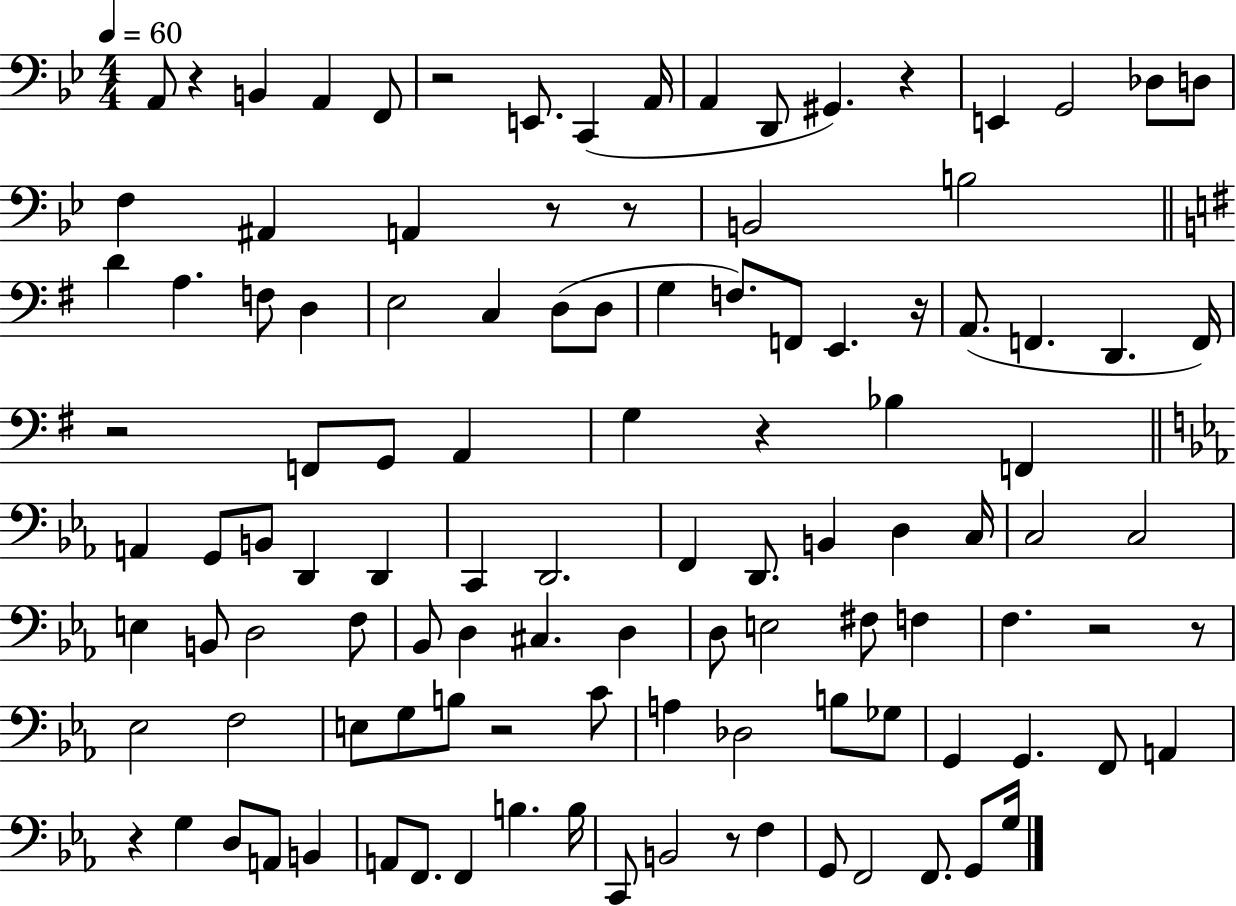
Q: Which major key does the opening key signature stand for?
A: Bb major